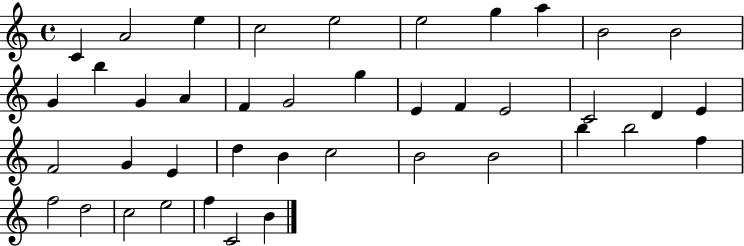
{
  \clef treble
  \time 4/4
  \defaultTimeSignature
  \key c \major
  c'4 a'2 e''4 | c''2 e''2 | e''2 g''4 a''4 | b'2 b'2 | \break g'4 b''4 g'4 a'4 | f'4 g'2 g''4 | e'4 f'4 e'2 | c'2 d'4 e'4 | \break f'2 g'4 e'4 | d''4 b'4 c''2 | b'2 b'2 | b''4 b''2 f''4 | \break f''2 d''2 | c''2 e''2 | f''4 c'2 b'4 | \bar "|."
}